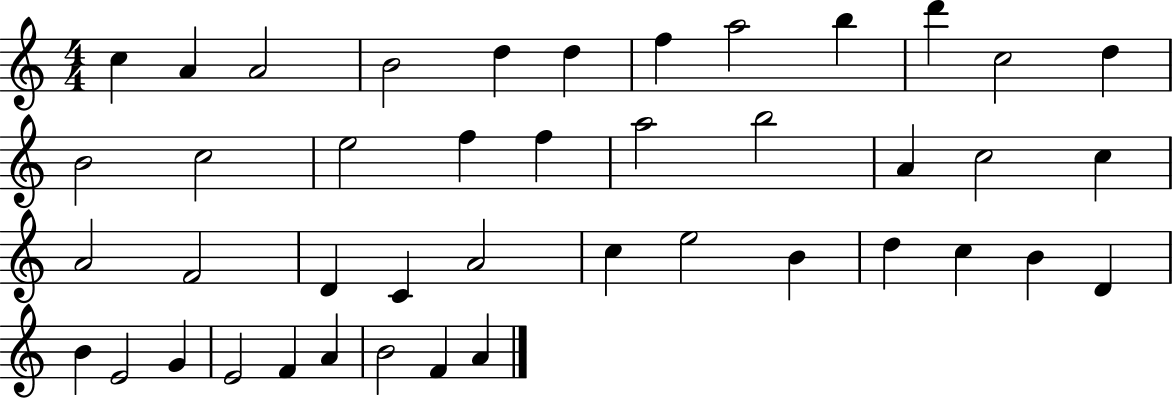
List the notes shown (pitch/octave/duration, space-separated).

C5/q A4/q A4/h B4/h D5/q D5/q F5/q A5/h B5/q D6/q C5/h D5/q B4/h C5/h E5/h F5/q F5/q A5/h B5/h A4/q C5/h C5/q A4/h F4/h D4/q C4/q A4/h C5/q E5/h B4/q D5/q C5/q B4/q D4/q B4/q E4/h G4/q E4/h F4/q A4/q B4/h F4/q A4/q